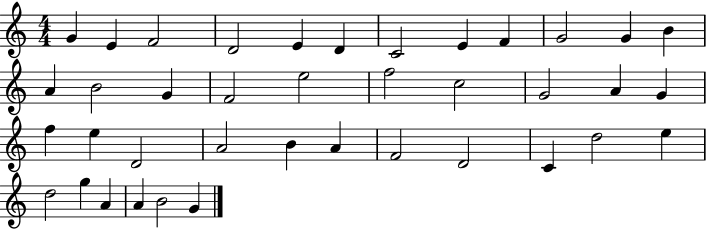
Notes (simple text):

G4/q E4/q F4/h D4/h E4/q D4/q C4/h E4/q F4/q G4/h G4/q B4/q A4/q B4/h G4/q F4/h E5/h F5/h C5/h G4/h A4/q G4/q F5/q E5/q D4/h A4/h B4/q A4/q F4/h D4/h C4/q D5/h E5/q D5/h G5/q A4/q A4/q B4/h G4/q